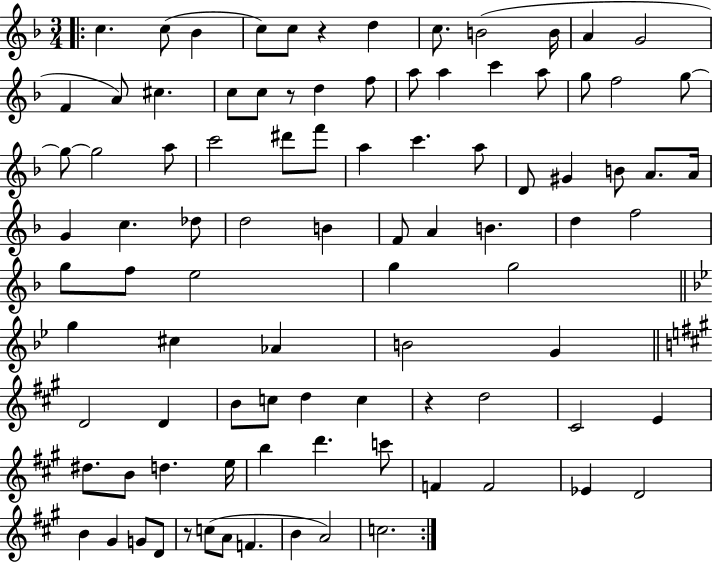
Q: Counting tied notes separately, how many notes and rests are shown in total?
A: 93